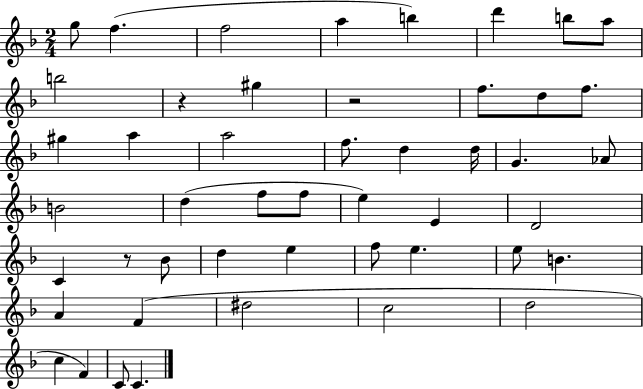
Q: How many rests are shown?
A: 3